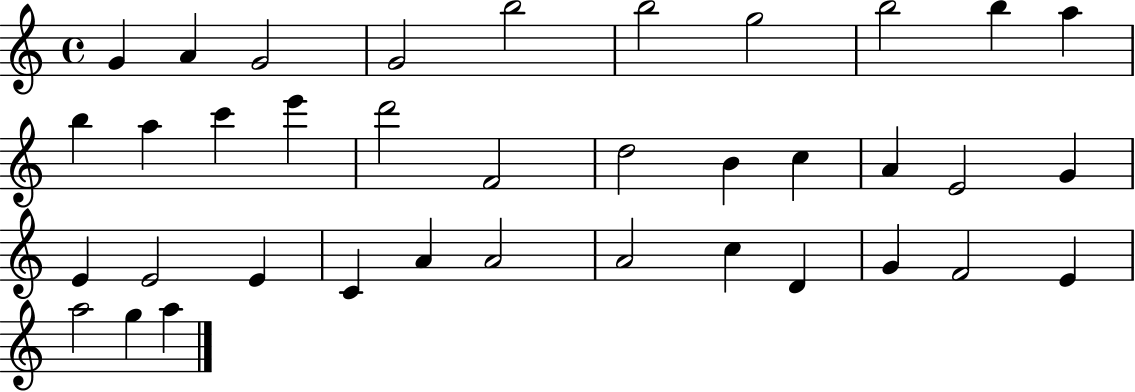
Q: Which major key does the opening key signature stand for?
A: C major